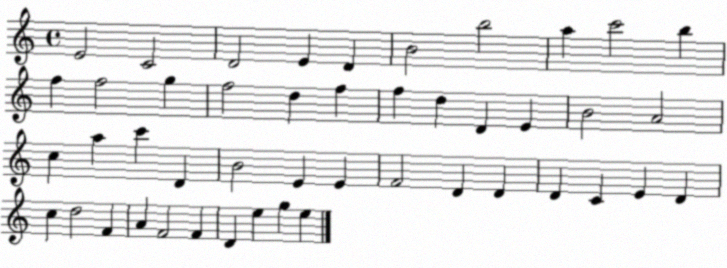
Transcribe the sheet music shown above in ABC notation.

X:1
T:
M:C
L:1/8
K:C
E4 C4 | D4 E2 D2 | B4 b4 | a2 c'4 b2 |
f2 f4 g2 | f4 d2 f2 | f2 d2 D2 E2 | B4 A4 |
c2 a2 c'2 D2 | B4 E2 E2 | F4 D2 D2 | D2 C2 E2 D2 |
c2 d4 F2 | A2 F4 F2 | D2 e2 g2 e2 |]